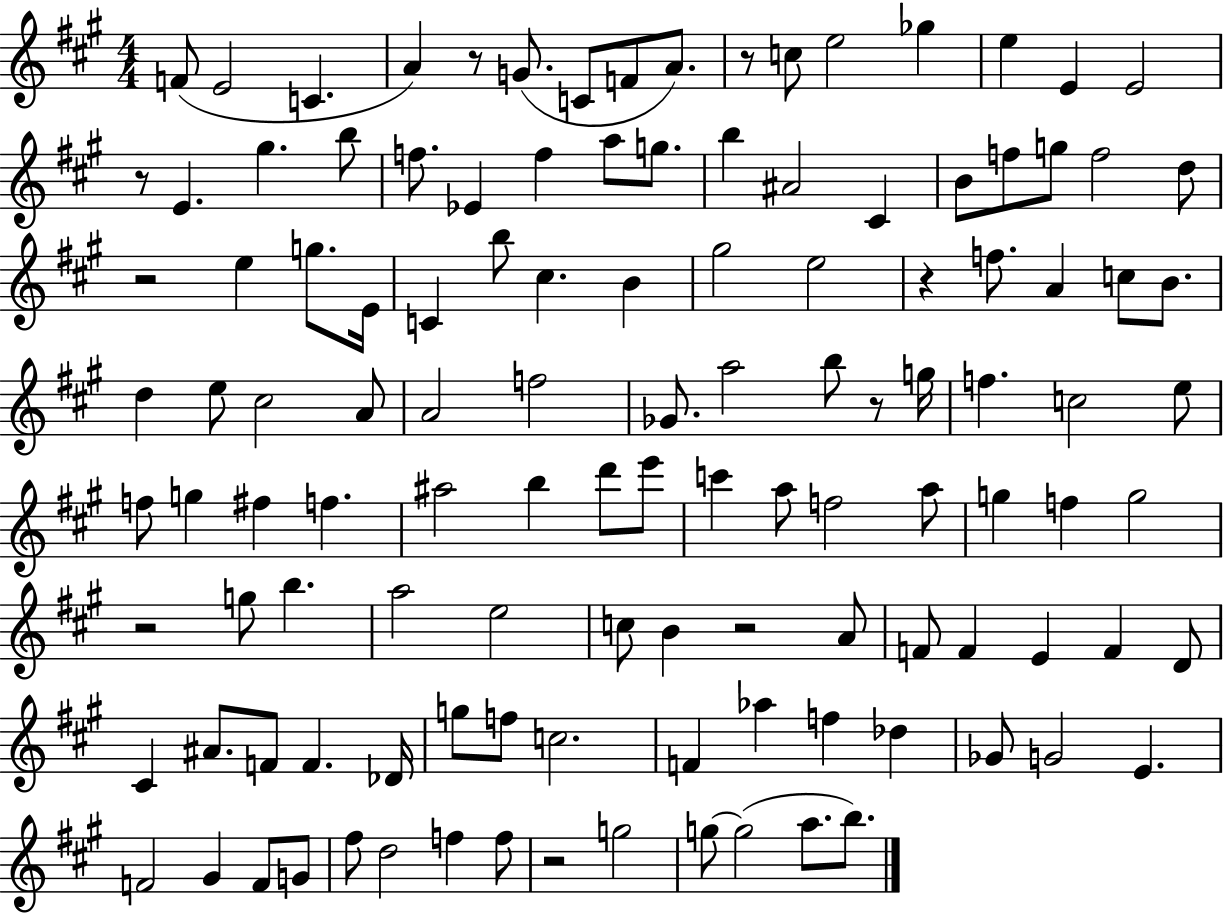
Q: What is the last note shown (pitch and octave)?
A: B5